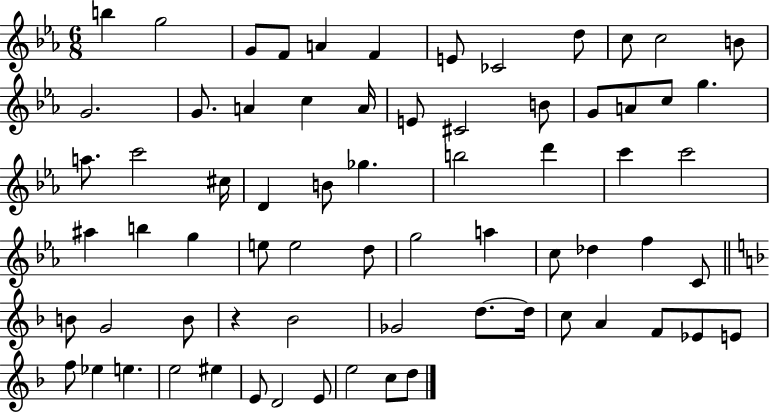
{
  \clef treble
  \numericTimeSignature
  \time 6/8
  \key ees \major
  b''4 g''2 | g'8 f'8 a'4 f'4 | e'8 ces'2 d''8 | c''8 c''2 b'8 | \break g'2. | g'8. a'4 c''4 a'16 | e'8 cis'2 b'8 | g'8 a'8 c''8 g''4. | \break a''8. c'''2 cis''16 | d'4 b'8 ges''4. | b''2 d'''4 | c'''4 c'''2 | \break ais''4 b''4 g''4 | e''8 e''2 d''8 | g''2 a''4 | c''8 des''4 f''4 c'8 | \break \bar "||" \break \key d \minor b'8 g'2 b'8 | r4 bes'2 | ges'2 d''8.~ d''16 | c''8 a'4 f'8 ees'8 e'8 | \break f''8 ees''4 e''4. | e''2 eis''4 | e'8 d'2 e'8 | e''2 c''8 d''8 | \break \bar "|."
}